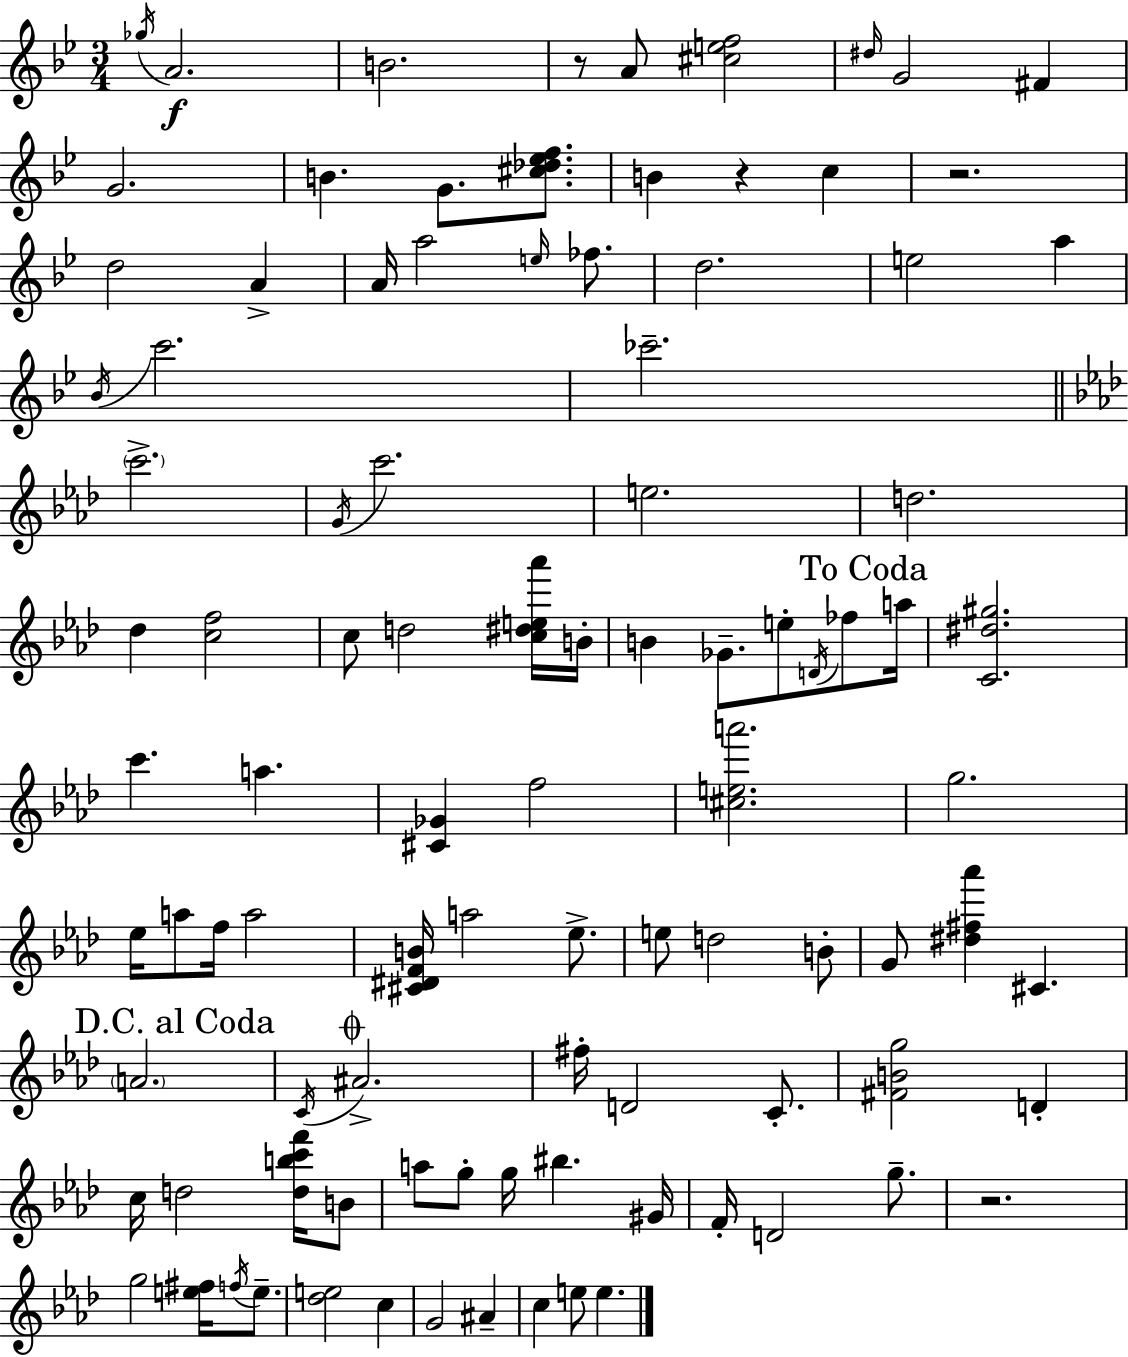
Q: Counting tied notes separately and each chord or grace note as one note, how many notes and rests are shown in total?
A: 98